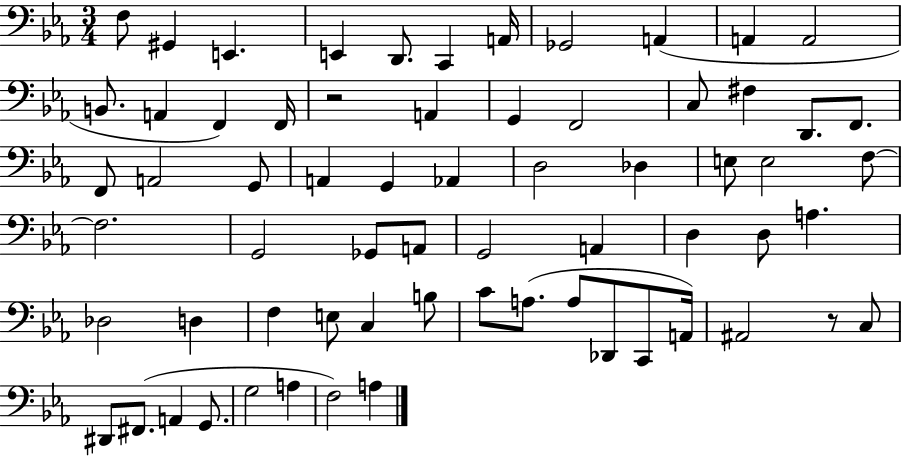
X:1
T:
M:3/4
L:1/8
K:Eb clef=bass
F, ^G,,2 =E,,3 | =E,,2 D,,3/2 C,,2 =A,,/2 | _G,,4 (=A,,2 | =A,,2 =A,,4 |
=B,,3/2 =A,,2 F,,2) F,,/2 | z4 =A,,2 | G,,2 F,,4 | C, ^F,2 D,,3/2 =F,,3/2 |
F,, =A,,4 G,, | =A,,2 G,,2 _A,,2 | D,4 _D,2 | =E, =E,4 F,- |
F,6 | G,,4 _G,, =A,, | G,,4 =A,,2 | D,2 D, =A,3 |
_D,4 =D,2 | F,2 =E, C,2 =B, | C (=A,3/2 =A, _D,, C,, =A,,/2) | ^A,,4 z C, |
^D,, (^F,,3/2 =A,,2 G,,3/2 | G,4 =A,2 | F,4) =A,2 |]